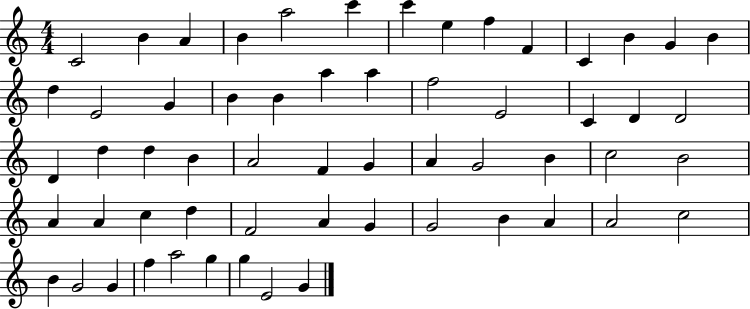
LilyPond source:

{
  \clef treble
  \numericTimeSignature
  \time 4/4
  \key c \major
  c'2 b'4 a'4 | b'4 a''2 c'''4 | c'''4 e''4 f''4 f'4 | c'4 b'4 g'4 b'4 | \break d''4 e'2 g'4 | b'4 b'4 a''4 a''4 | f''2 e'2 | c'4 d'4 d'2 | \break d'4 d''4 d''4 b'4 | a'2 f'4 g'4 | a'4 g'2 b'4 | c''2 b'2 | \break a'4 a'4 c''4 d''4 | f'2 a'4 g'4 | g'2 b'4 a'4 | a'2 c''2 | \break b'4 g'2 g'4 | f''4 a''2 g''4 | g''4 e'2 g'4 | \bar "|."
}